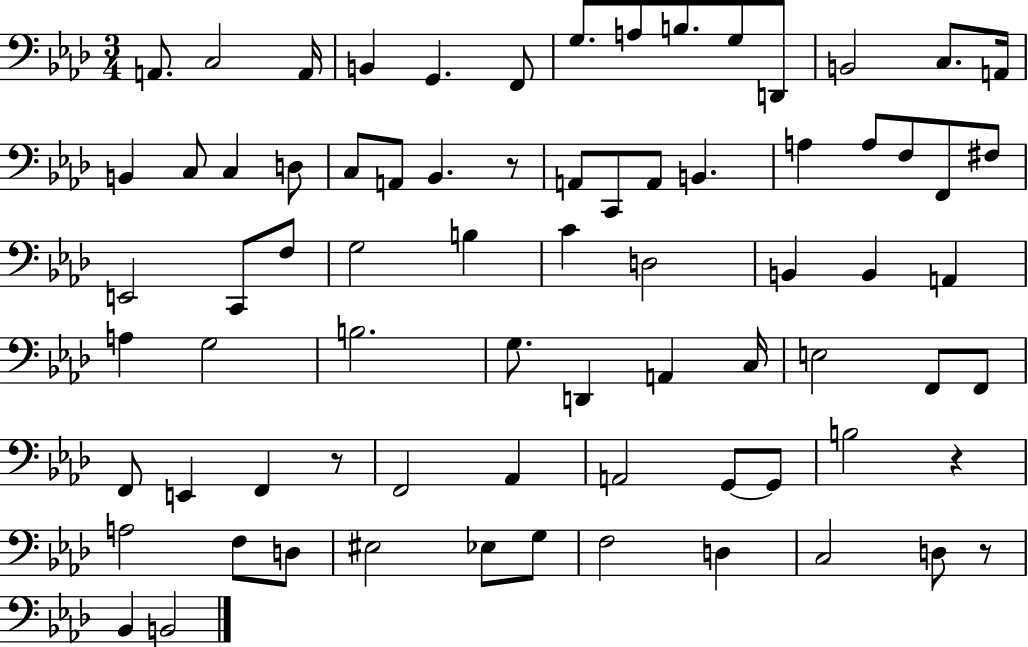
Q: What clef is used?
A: bass